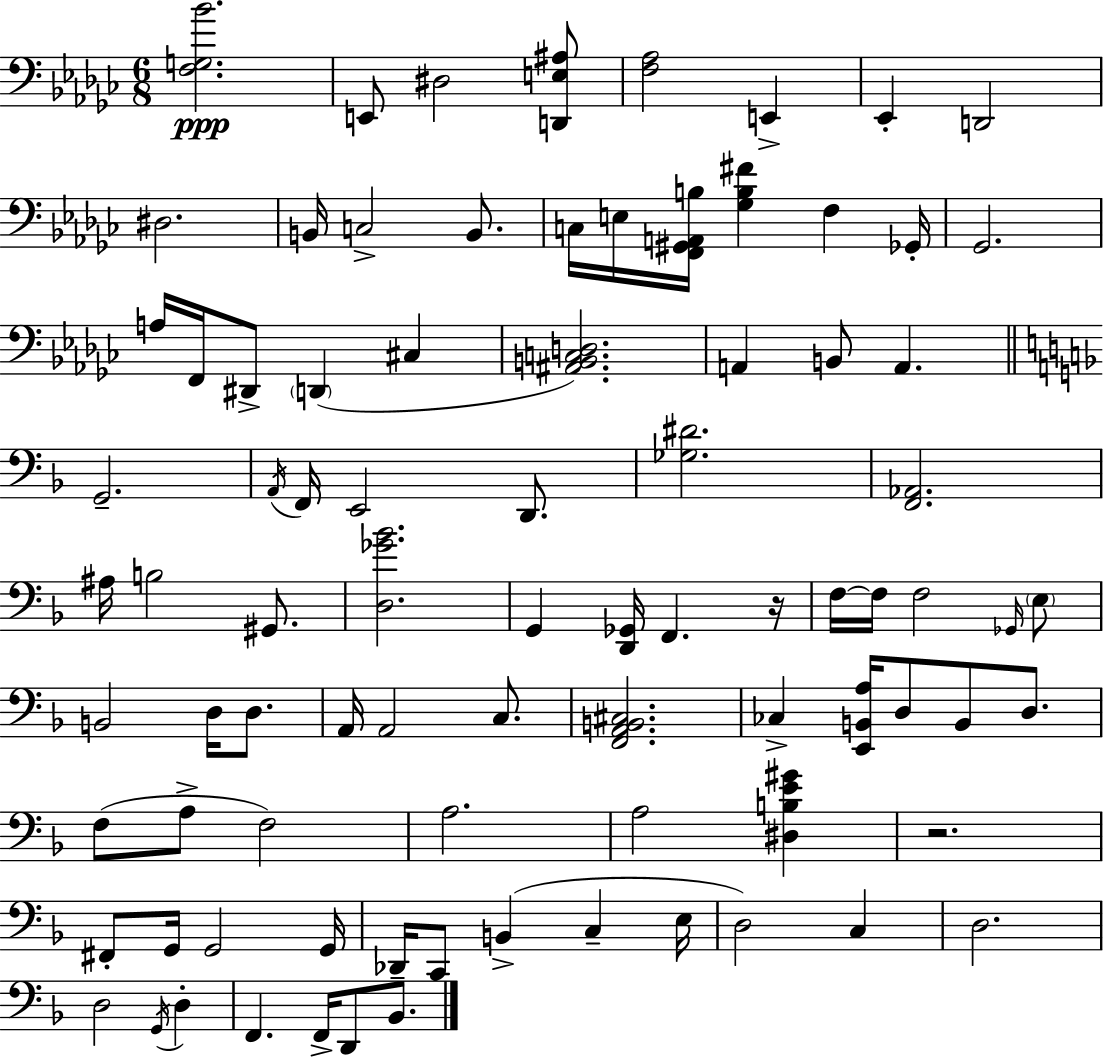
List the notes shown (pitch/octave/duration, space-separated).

[F3,G3,Bb4]/h. E2/e D#3/h [D2,E3,A#3]/e [F3,Ab3]/h E2/q Eb2/q D2/h D#3/h. B2/s C3/h B2/e. C3/s E3/s [F2,G#2,A2,B3]/s [Gb3,B3,F#4]/q F3/q Gb2/s Gb2/h. A3/s F2/s D#2/e D2/q C#3/q [A#2,B2,C3,D3]/h. A2/q B2/e A2/q. G2/h. {A2/s} F2/s E2/h D2/e. [Gb3,D#4]/h. [F2,Ab2]/h. A#3/s B3/h G#2/e. [D3,Gb4,Bb4]/h. G2/q [D2,Gb2]/s F2/q. R/s F3/s F3/s F3/h {Gb2/s} E3/e B2/h D3/s D3/e. A2/s A2/h C3/e. [F2,A2,B2,C#3]/h. Cb3/q [E2,B2,A3]/s D3/e B2/e D3/e. F3/e A3/e F3/h A3/h. A3/h [D#3,B3,E4,G#4]/q R/h. F#2/e G2/s G2/h G2/s Db2/s C2/e B2/q C3/q E3/s D3/h C3/q D3/h. D3/h {G2/s} D3/q F2/q. F2/s D2/e Bb2/e.